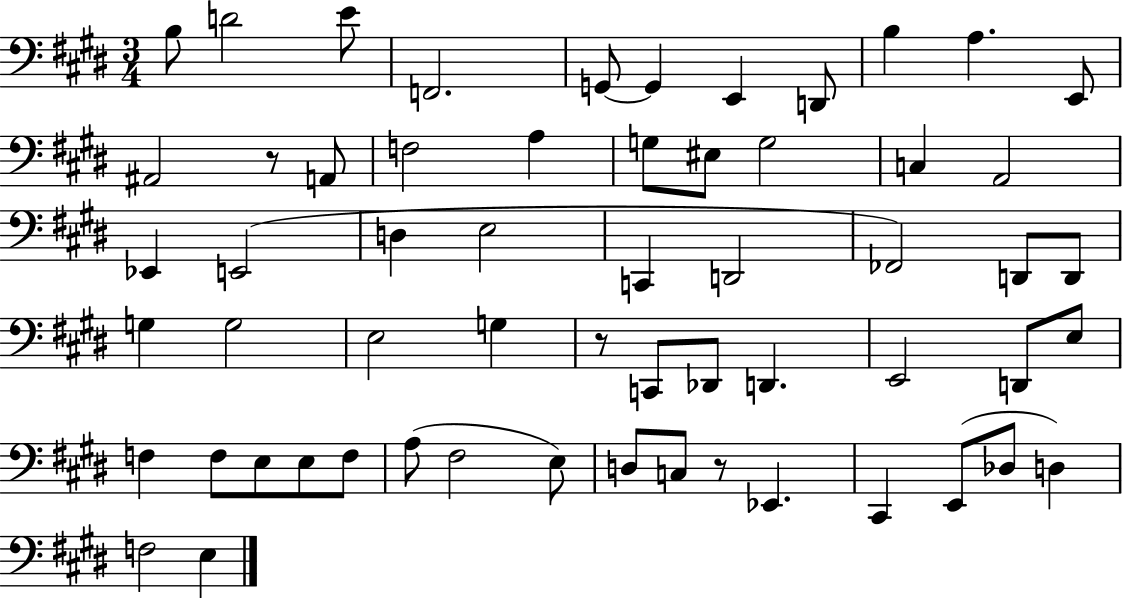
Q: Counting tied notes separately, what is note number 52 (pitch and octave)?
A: E2